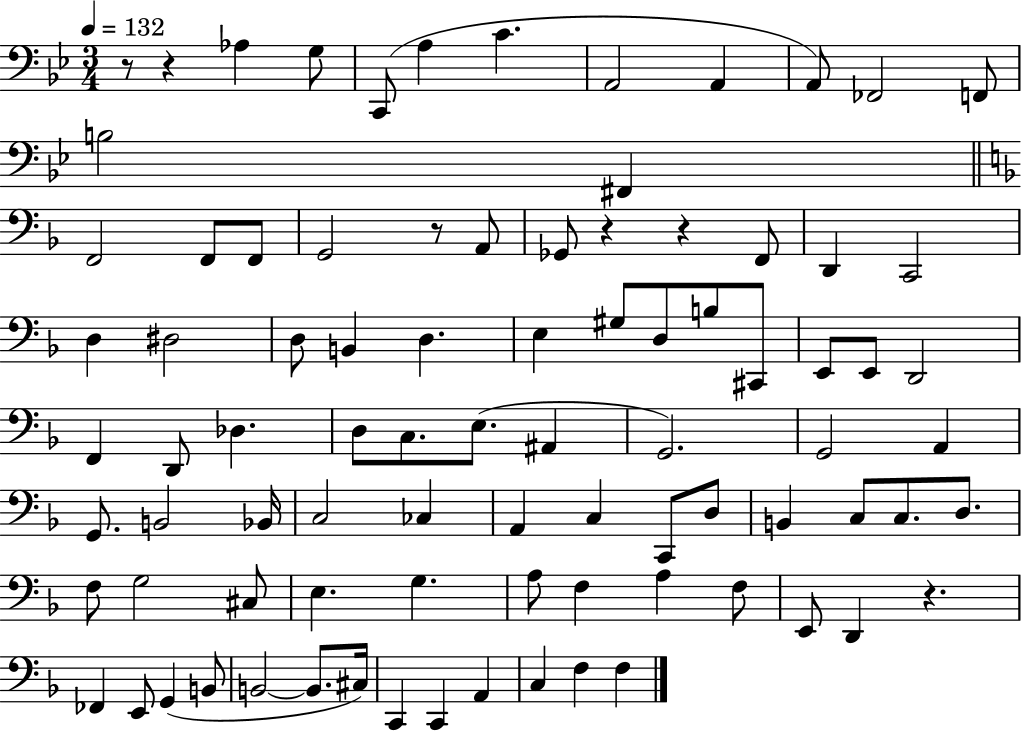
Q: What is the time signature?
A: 3/4